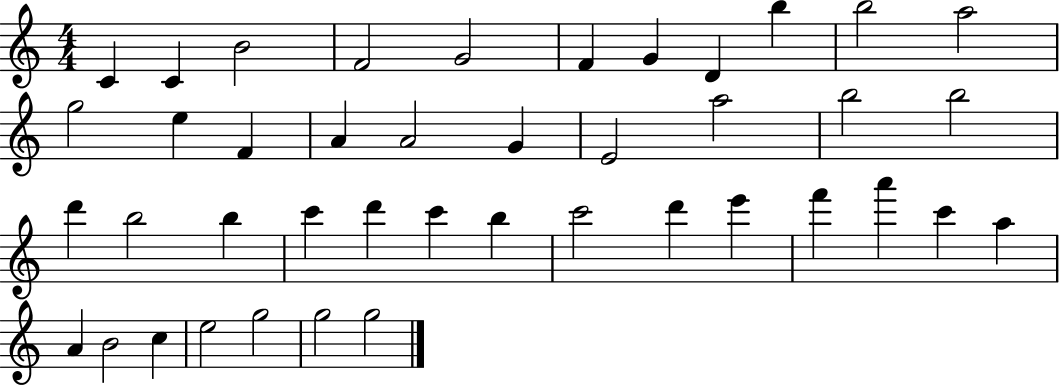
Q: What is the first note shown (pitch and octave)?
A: C4